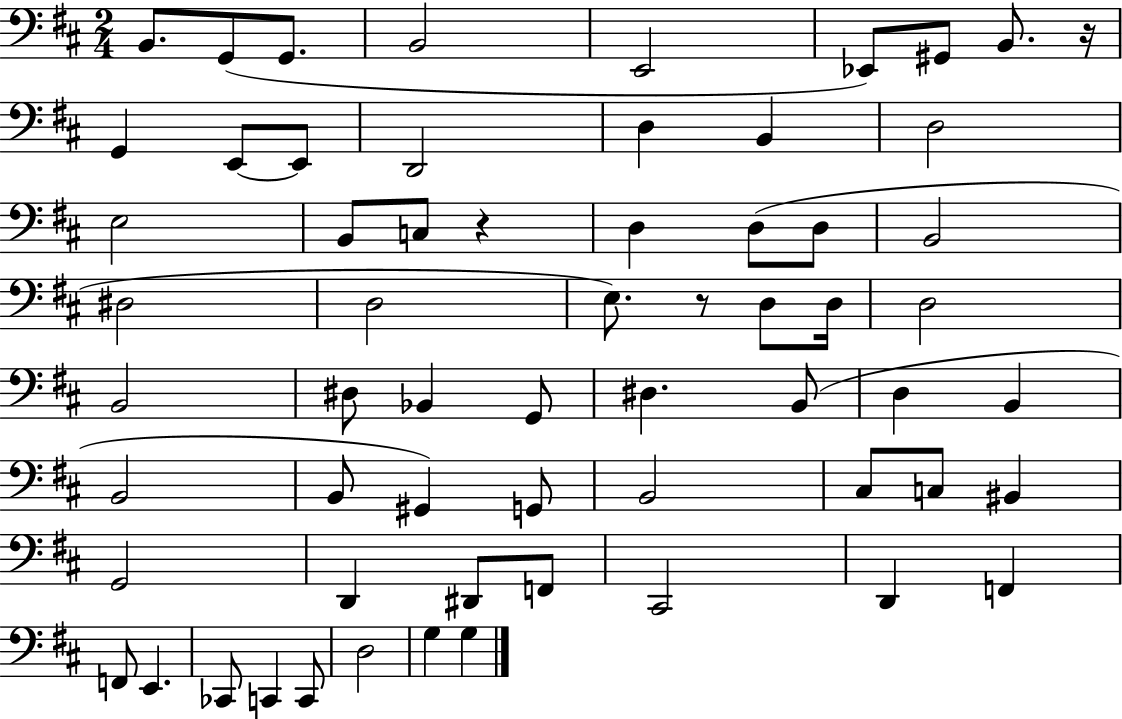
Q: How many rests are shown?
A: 3